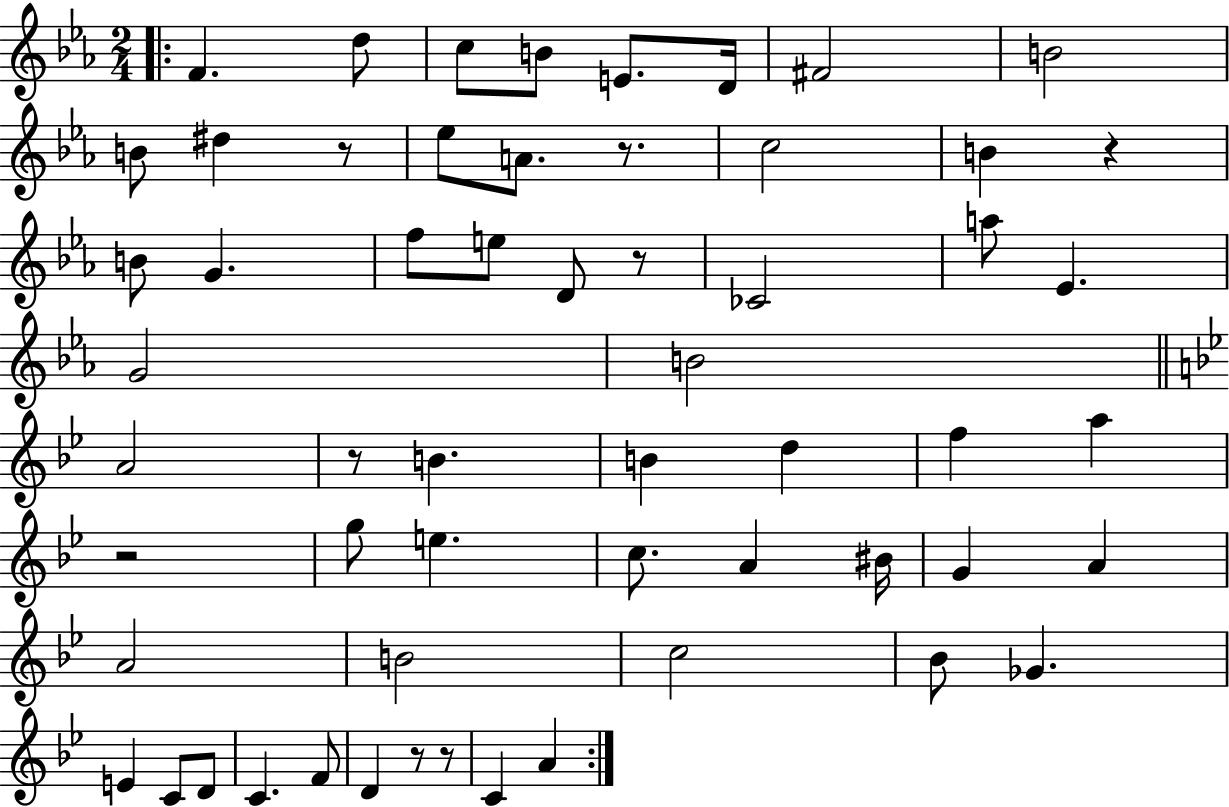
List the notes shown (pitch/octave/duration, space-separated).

F4/q. D5/e C5/e B4/e E4/e. D4/s F#4/h B4/h B4/e D#5/q R/e Eb5/e A4/e. R/e. C5/h B4/q R/q B4/e G4/q. F5/e E5/e D4/e R/e Cb4/h A5/e Eb4/q. G4/h B4/h A4/h R/e B4/q. B4/q D5/q F5/q A5/q R/h G5/e E5/q. C5/e. A4/q B#4/s G4/q A4/q A4/h B4/h C5/h Bb4/e Gb4/q. E4/q C4/e D4/e C4/q. F4/e D4/q R/e R/e C4/q A4/q